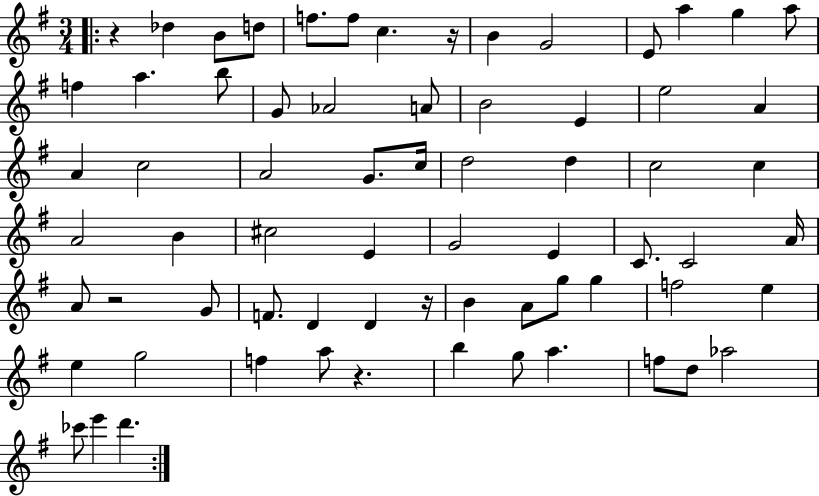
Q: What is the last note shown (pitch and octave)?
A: D6